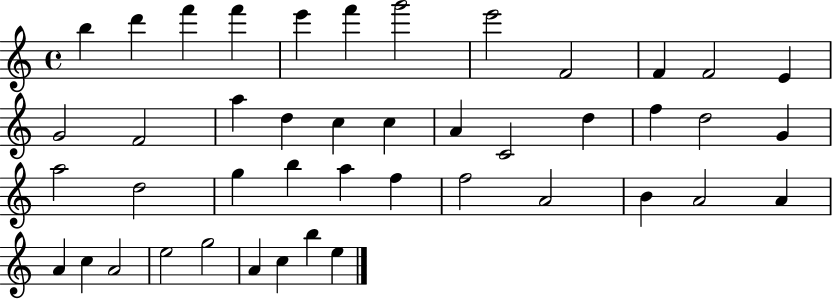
{
  \clef treble
  \time 4/4
  \defaultTimeSignature
  \key c \major
  b''4 d'''4 f'''4 f'''4 | e'''4 f'''4 g'''2 | e'''2 f'2 | f'4 f'2 e'4 | \break g'2 f'2 | a''4 d''4 c''4 c''4 | a'4 c'2 d''4 | f''4 d''2 g'4 | \break a''2 d''2 | g''4 b''4 a''4 f''4 | f''2 a'2 | b'4 a'2 a'4 | \break a'4 c''4 a'2 | e''2 g''2 | a'4 c''4 b''4 e''4 | \bar "|."
}